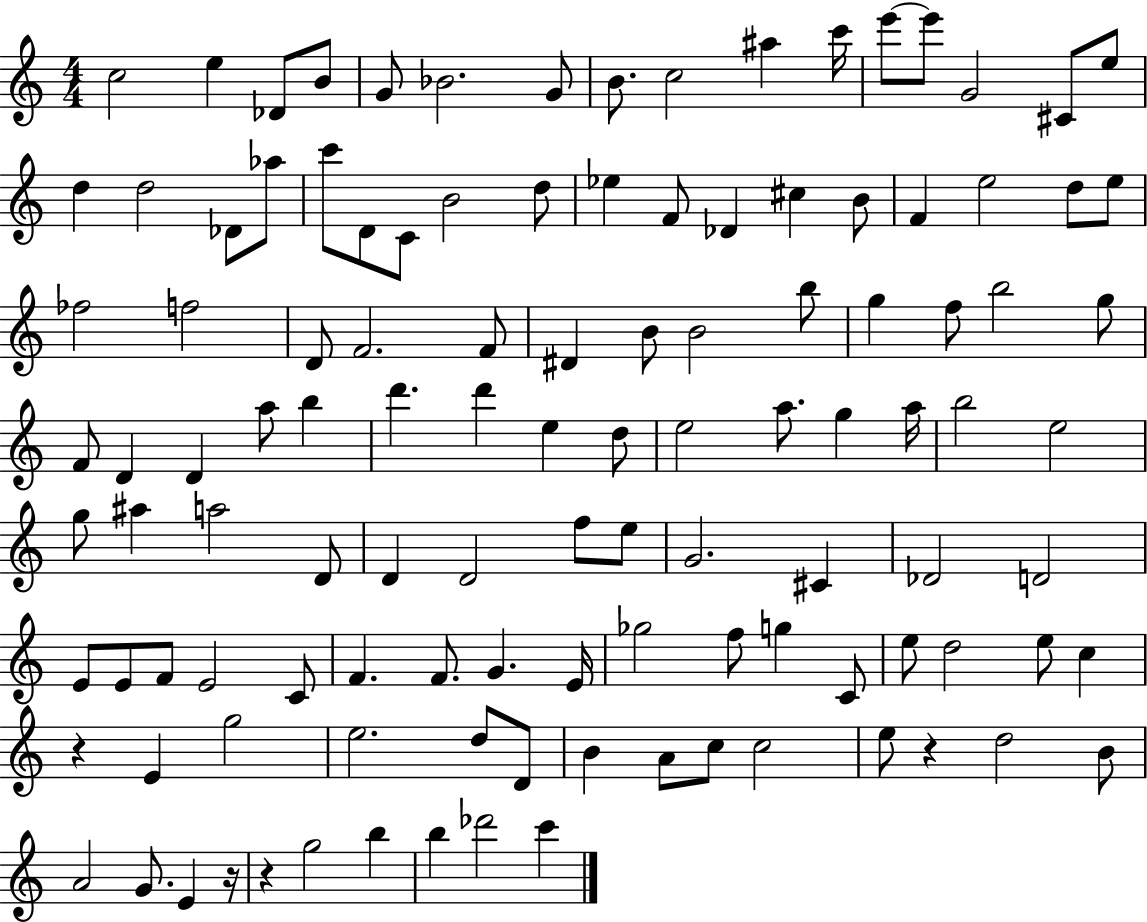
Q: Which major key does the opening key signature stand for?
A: C major